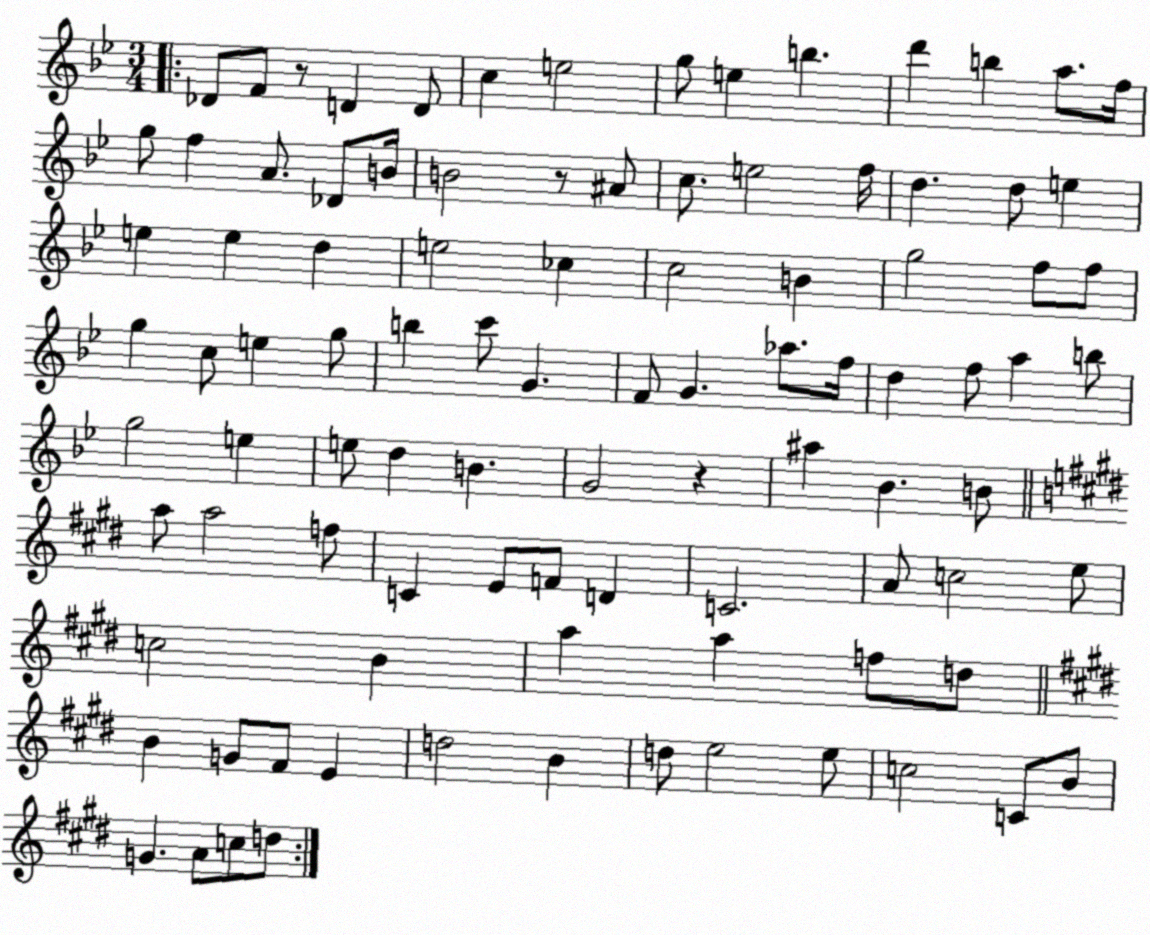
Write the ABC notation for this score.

X:1
T:
M:3/4
L:1/8
K:Bb
|: _D F z =D2 =D | c2 =e4 | g =e2 =b3 | d'2 =b2 a3/2 f/2 |
g f2 A3/2 _D =B/2 | =B4 z ^A | c3/2 =e4 f/2 | d3 d =e2 |
=e2 =e2 d2 | =e4 _c2 | c4 =B2 | g4 f f |
g2 c =e2 g | =b2 c' G3 | F G3 _a3/2 f/2 | d2 f a2 =b |
g4 =e2 | =e d2 =B3 | G4 z2 | ^a2 B3 =B ||
K:E
a a4 =f | =C2 E =F =D2 | =C6 | A =c4 e |
=c4 B2 | a2 a2 =f =d ||
K:E
B2 =G F E2 | =d4 B2 | =d e4 e | =c4 =C B |
=G3 A =c =d :|